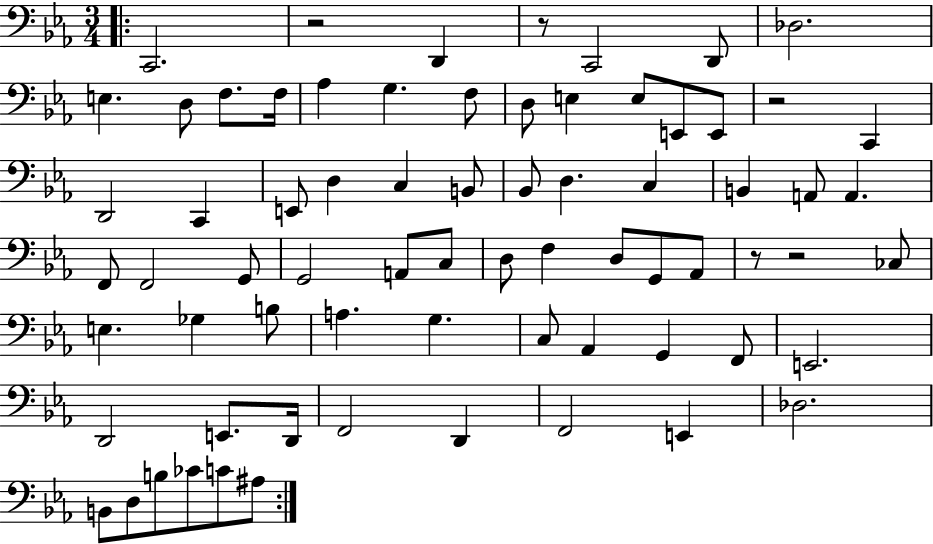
{
  \clef bass
  \numericTimeSignature
  \time 3/4
  \key ees \major
  \repeat volta 2 { \bar ".|:" c,2. | r2 d,4 | r8 c,2 d,8 | des2. | \break e4. d8 f8. f16 | aes4 g4. f8 | d8 e4 e8 e,8 e,8 | r2 c,4 | \break d,2 c,4 | e,8 d4 c4 b,8 | bes,8 d4. c4 | b,4 a,8 a,4. | \break f,8 f,2 g,8 | g,2 a,8 c8 | d8 f4 d8 g,8 aes,8 | r8 r2 ces8 | \break e4. ges4 b8 | a4. g4. | c8 aes,4 g,4 f,8 | e,2. | \break d,2 e,8. d,16 | f,2 d,4 | f,2 e,4 | des2. | \break b,8 d8 b8 ces'8 c'8 ais8 | }
}